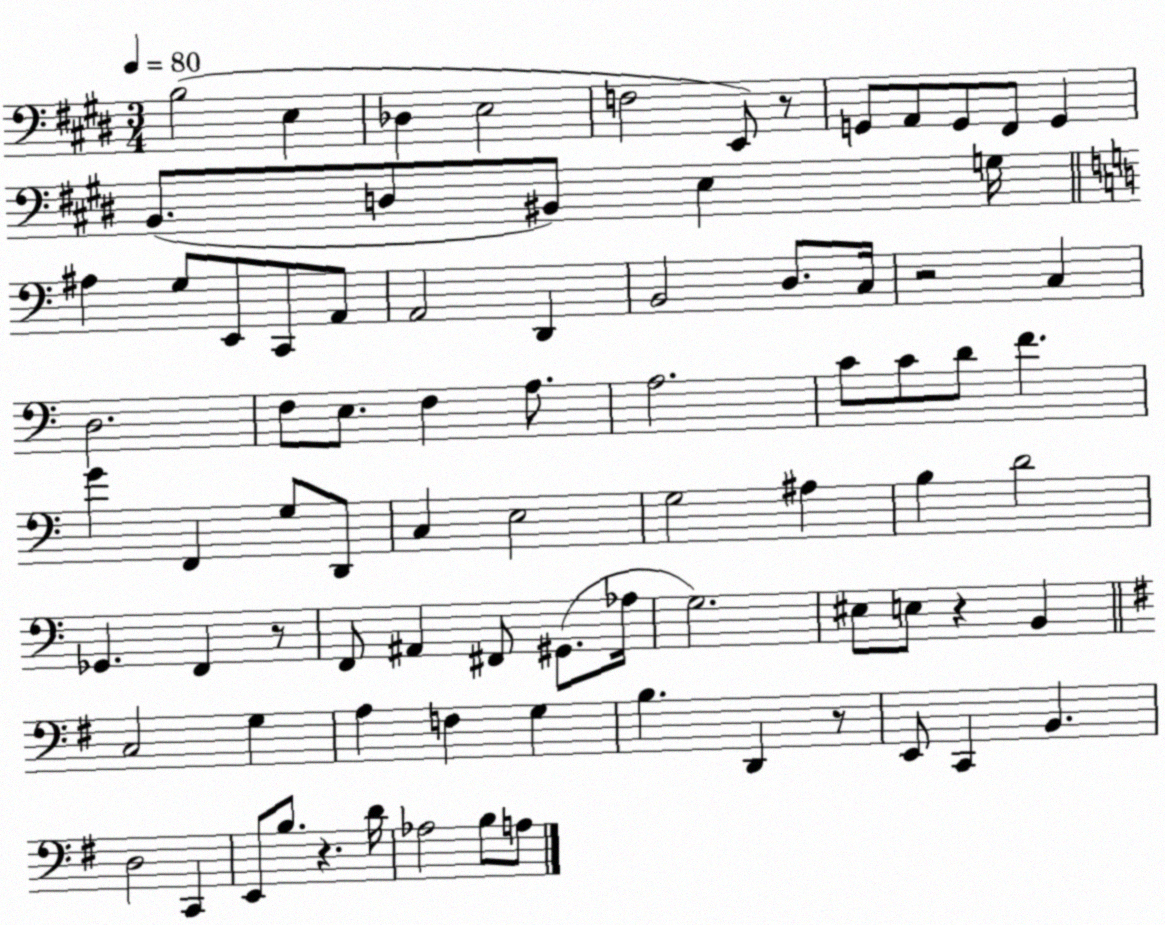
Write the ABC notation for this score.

X:1
T:
M:3/4
L:1/8
Q:1/4=80
K:E clef=bass
(B,4 E,2 | _D,2 E,4 | =F,4 E,,) z | =G,, A,, =G,, F,, =G,,2 |
(B,,3/2 =D, ^B,,) E,2 =G,/2 ||
K:C clef=bass
^A,2 G, E,, C,, =A,, | A,,4 D,,2 | B,,4 D,3/2 C,/2 | z4 C,2 |
D,6 | F, E,3/2 F,2 A,3/2 | A,6 | C C D F3 |
G2 F,,2 G, D,, | C,2 E,4 | G,4 ^A,2 | B,2 D4 |
_G,,3 F,,2 z | F,, ^A,,2 ^F,, (^G,,3/2 _A,/2 | G,6) | ^E, =E, z2 B,,2 ||
K:Em clef=bass
C,4 G,2 | A,2 =F,2 G,2 | B,3 D,,2 z | E,, C,,2 B,,3 |
D,4 C,,2 | E,, B,3/2 z3 D/2 | _A,4 B, =A, |]